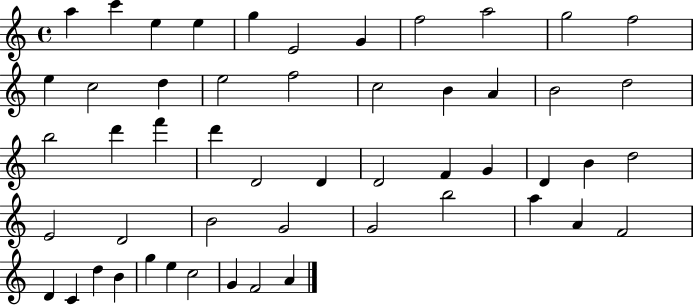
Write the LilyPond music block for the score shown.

{
  \clef treble
  \time 4/4
  \defaultTimeSignature
  \key c \major
  a''4 c'''4 e''4 e''4 | g''4 e'2 g'4 | f''2 a''2 | g''2 f''2 | \break e''4 c''2 d''4 | e''2 f''2 | c''2 b'4 a'4 | b'2 d''2 | \break b''2 d'''4 f'''4 | d'''4 d'2 d'4 | d'2 f'4 g'4 | d'4 b'4 d''2 | \break e'2 d'2 | b'2 g'2 | g'2 b''2 | a''4 a'4 f'2 | \break d'4 c'4 d''4 b'4 | g''4 e''4 c''2 | g'4 f'2 a'4 | \bar "|."
}